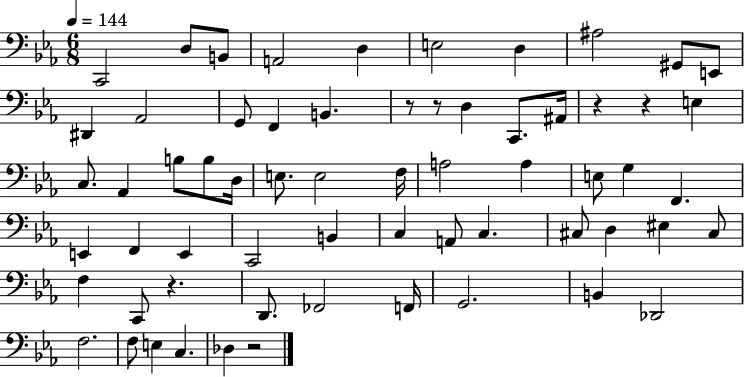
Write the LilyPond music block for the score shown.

{
  \clef bass
  \numericTimeSignature
  \time 6/8
  \key ees \major
  \tempo 4 = 144
  c,2 d8 b,8 | a,2 d4 | e2 d4 | ais2 gis,8 e,8 | \break dis,4 aes,2 | g,8 f,4 b,4. | r8 r8 d4 c,8. ais,16 | r4 r4 e4 | \break c8. aes,4 b8 b8 d16 | e8. e2 f16 | a2 a4 | e8 g4 f,4. | \break e,4 f,4 e,4 | c,2 b,4 | c4 a,8 c4. | cis8 d4 eis4 cis8 | \break f4 c,8 r4. | d,8. fes,2 f,16 | g,2. | b,4 des,2 | \break f2. | f8 e4 c4. | des4 r2 | \bar "|."
}